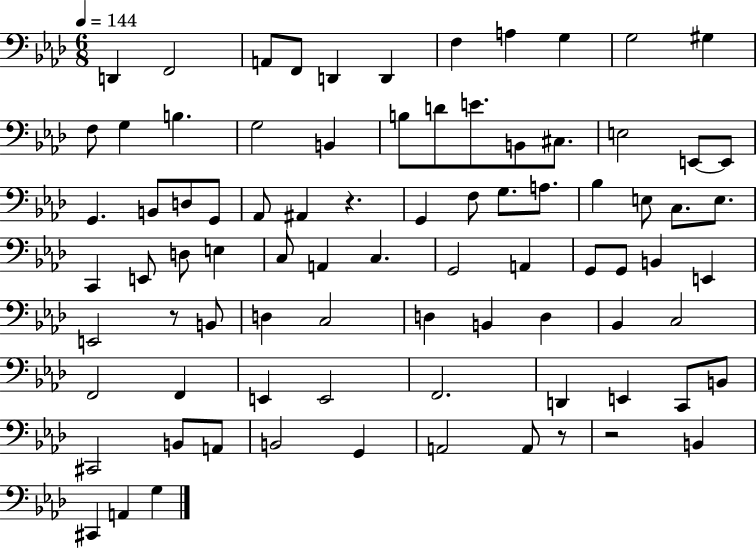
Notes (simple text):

D2/q F2/h A2/e F2/e D2/q D2/q F3/q A3/q G3/q G3/h G#3/q F3/e G3/q B3/q. G3/h B2/q B3/e D4/e E4/e. B2/e C#3/e. E3/h E2/e E2/e G2/q. B2/e D3/e G2/e Ab2/e A#2/q R/q. G2/q F3/e G3/e. A3/e. Bb3/q E3/e C3/e. E3/e. C2/q E2/e D3/e E3/q C3/e A2/q C3/q. G2/h A2/q G2/e G2/e B2/q E2/q E2/h R/e B2/e D3/q C3/h D3/q B2/q D3/q Bb2/q C3/h F2/h F2/q E2/q E2/h F2/h. D2/q E2/q C2/e B2/e C#2/h B2/e A2/e B2/h G2/q A2/h A2/e R/e R/h B2/q C#2/q A2/q G3/q